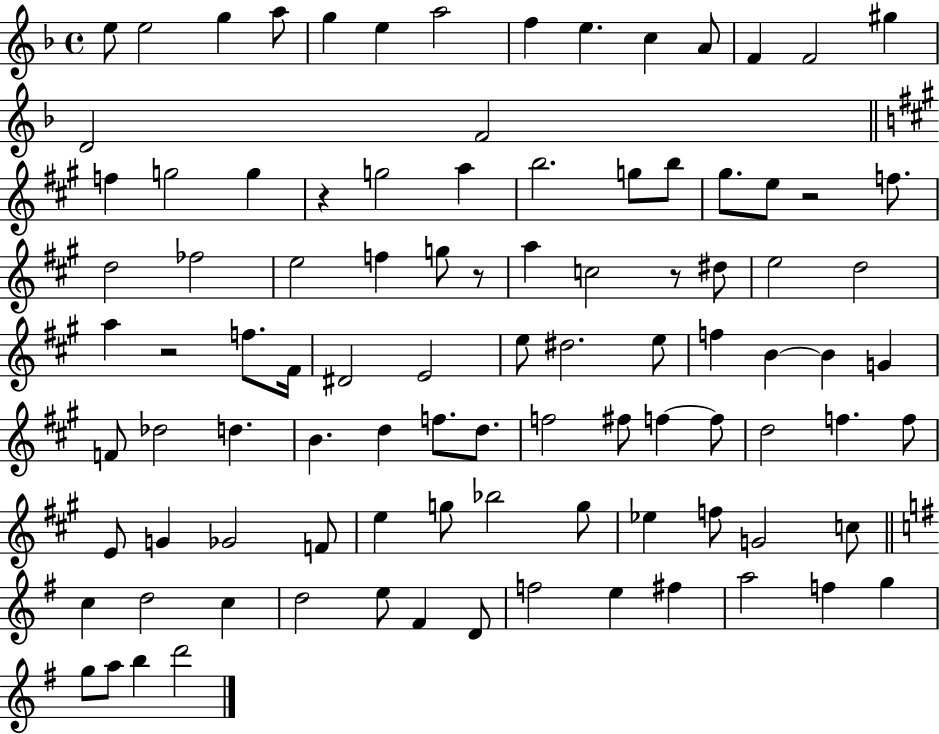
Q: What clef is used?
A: treble